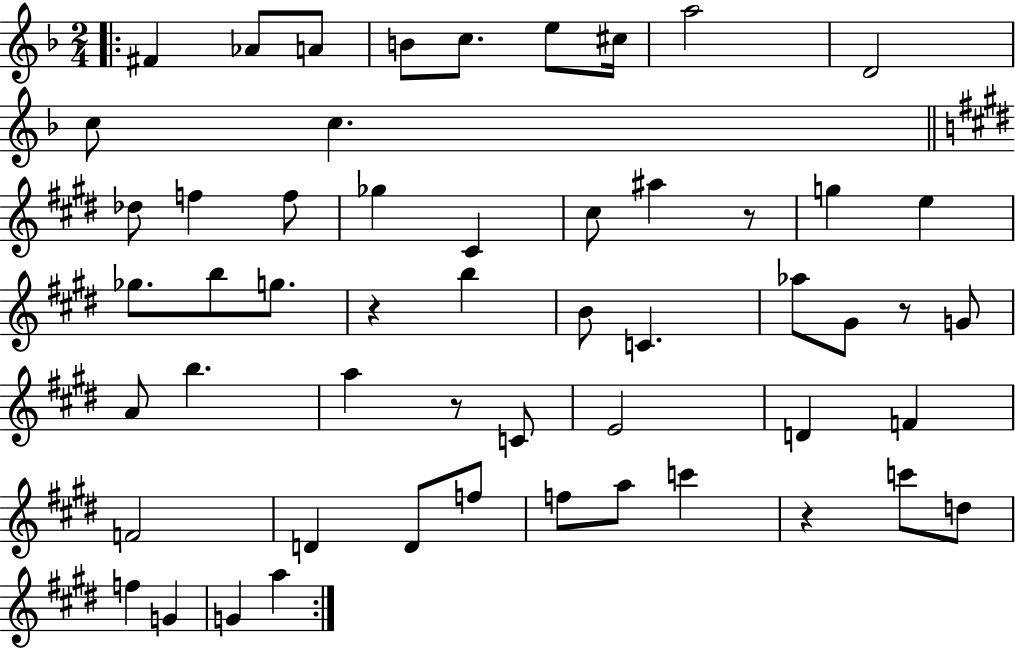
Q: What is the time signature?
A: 2/4